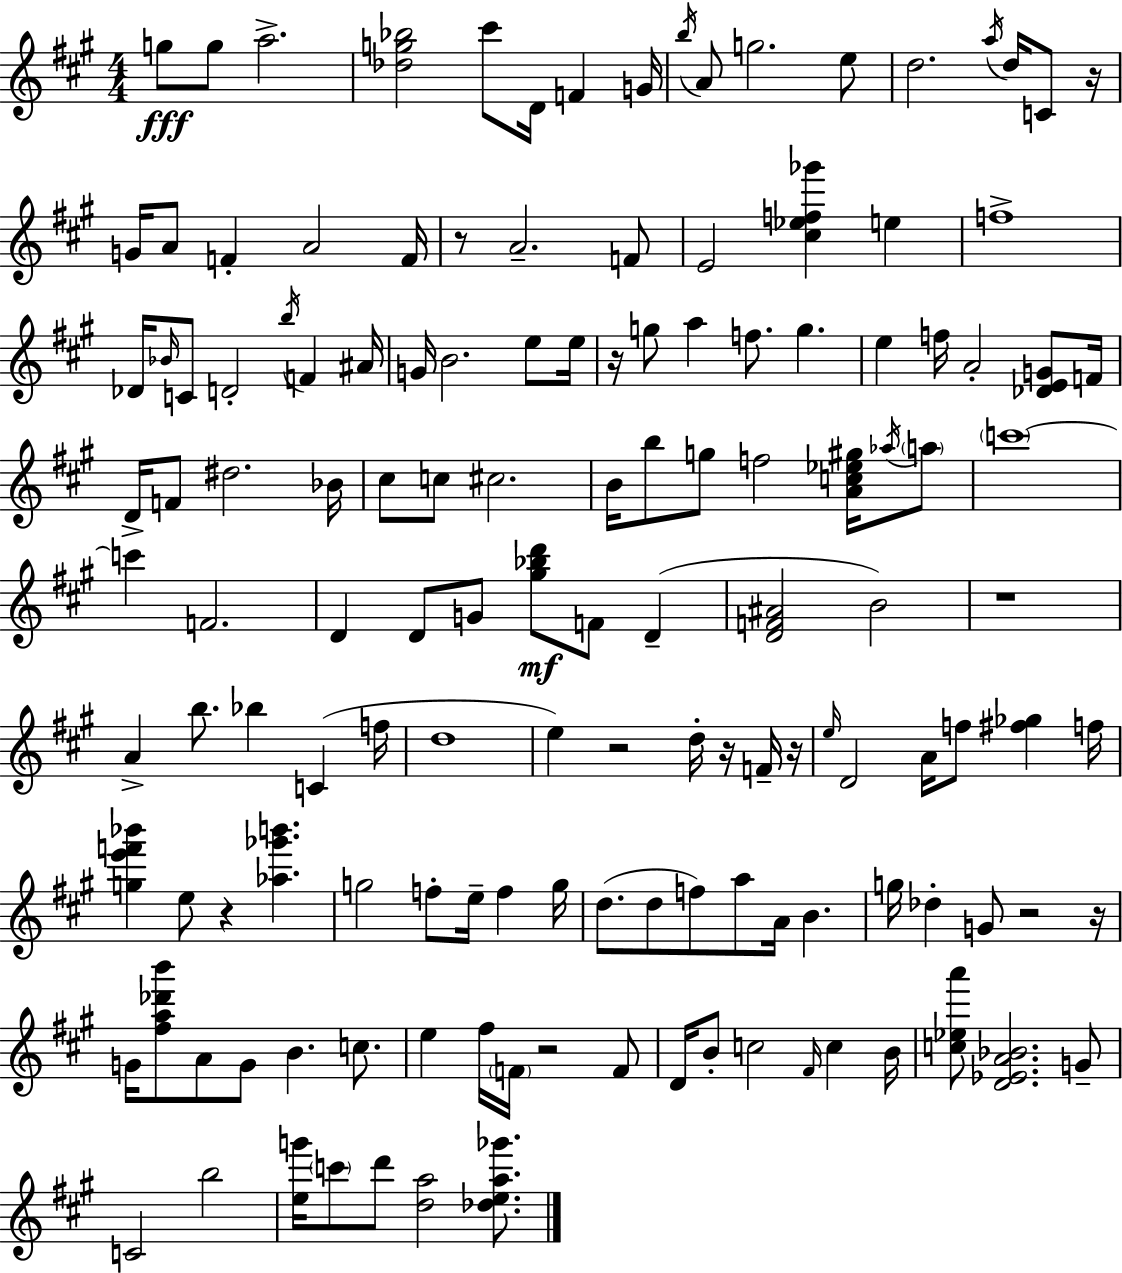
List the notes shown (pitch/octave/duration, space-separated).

G5/e G5/e A5/h. [Db5,G5,Bb5]/h C#6/e D4/s F4/q G4/s {B5/s} A4/e G5/h. E5/e D5/h. {A5/s} D5/s C4/e R/s G4/s A4/e F4/q A4/h F4/s R/e A4/h. F4/e E4/h [C#5,Eb5,F5,Gb6]/q E5/q F5/w Db4/s {Bb4/s} C4/e D4/h {B5/s} F4/q A#4/s G4/s B4/h. E5/e E5/s R/s G5/e A5/q F5/e. G5/q. E5/q F5/s A4/h [Db4,E4,G4]/e F4/s D4/s F4/e D#5/h. Bb4/s C#5/e C5/e C#5/h. B4/s B5/e G5/e F5/h [A4,C5,Eb5,G#5]/s {Ab5/s} A5/e C6/w C6/q F4/h. D4/q D4/e G4/e [G#5,Bb5,D6]/e F4/e D4/q [D4,F4,A#4]/h B4/h R/w A4/q B5/e. Bb5/q C4/q F5/s D5/w E5/q R/h D5/s R/s F4/s R/s {E5/s} D4/h A4/s F5/e [F#5,Gb5]/q F5/s [G5,E6,F6,Bb6]/q E5/e R/q [Ab5,Gb6,B6]/q. G5/h F5/e E5/s F5/q G5/s D5/e. D5/e F5/e A5/e A4/s B4/q. G5/s Db5/q G4/e R/h R/s G4/s [F#5,A5,Db6,B6]/e A4/e G4/e B4/q. C5/e. E5/q F#5/s F4/s R/h F4/e D4/s B4/e C5/h {F#4/s} C5/q B4/s [C5,Eb5,A6]/e [D4,Eb4,A4,Bb4]/h. G4/e C4/h B5/h [E5,G6]/s C6/e D6/e [D5,A5]/h [Db5,E5,A5,Gb6]/e.